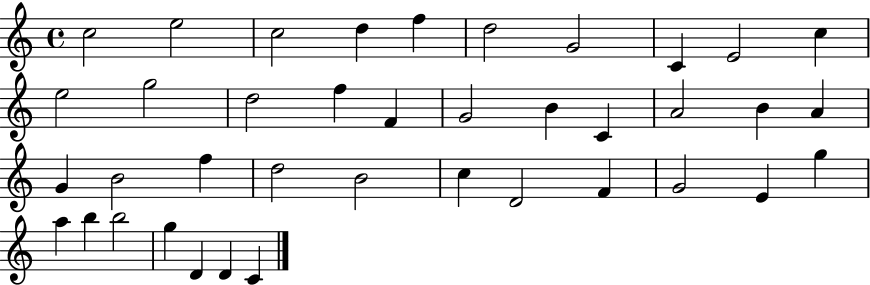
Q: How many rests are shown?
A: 0